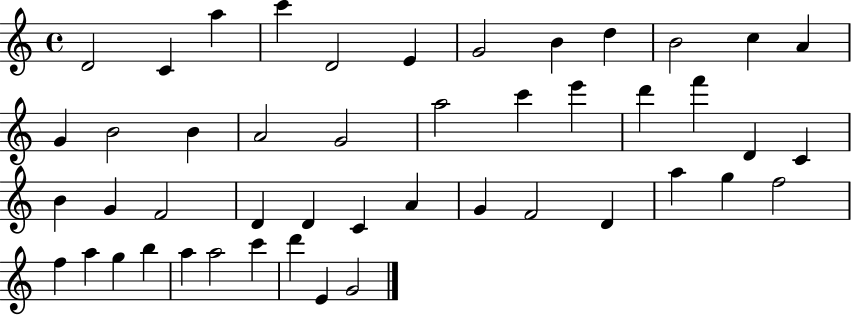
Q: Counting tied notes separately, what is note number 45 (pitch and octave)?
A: D6